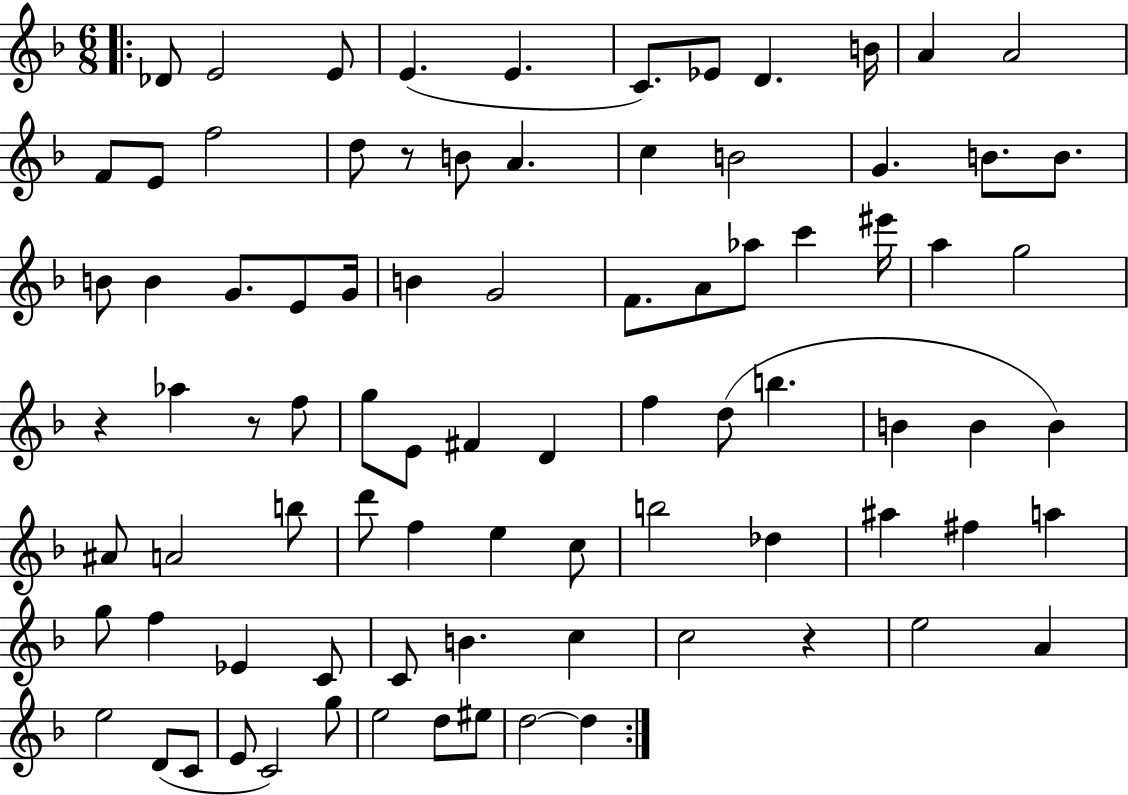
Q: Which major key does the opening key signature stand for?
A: F major